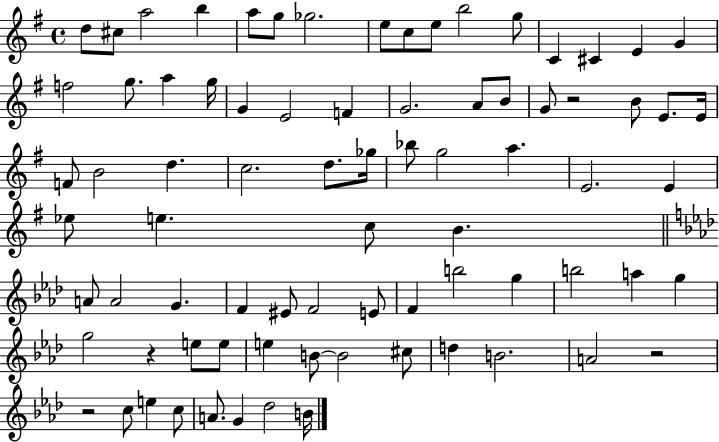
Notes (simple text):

D5/e C#5/e A5/h B5/q A5/e G5/e Gb5/h. E5/e C5/e E5/e B5/h G5/e C4/q C#4/q E4/q G4/q F5/h G5/e. A5/q G5/s G4/q E4/h F4/q G4/h. A4/e B4/e G4/e R/h B4/e E4/e. E4/s F4/e B4/h D5/q. C5/h. D5/e. Gb5/s Bb5/e G5/h A5/q. E4/h. E4/q Eb5/e E5/q. C5/e B4/q. A4/e A4/h G4/q. F4/q E#4/e F4/h E4/e F4/q B5/h G5/q B5/h A5/q G5/q G5/h R/q E5/e E5/e E5/q B4/e B4/h C#5/e D5/q B4/h. A4/h R/h R/h C5/e E5/q C5/e A4/e. G4/q Db5/h B4/s